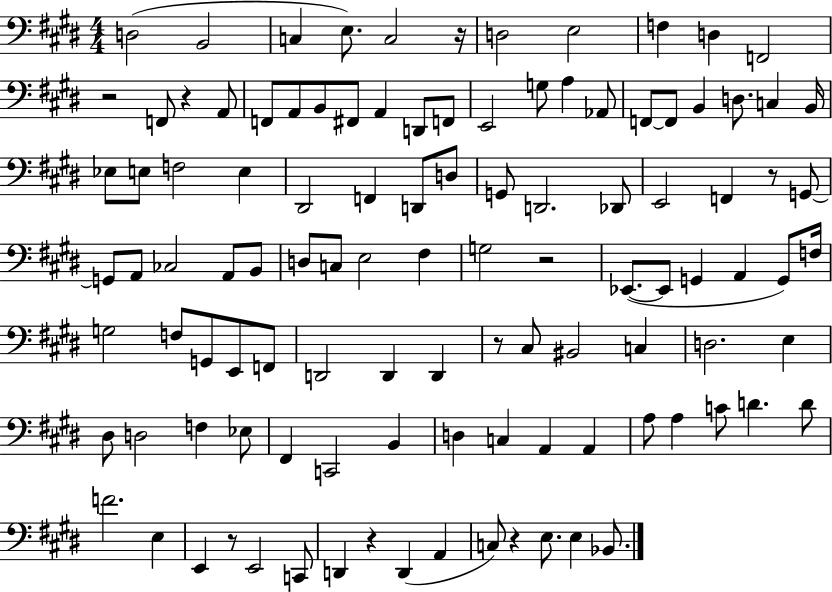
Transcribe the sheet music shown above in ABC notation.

X:1
T:
M:4/4
L:1/8
K:E clef=bass
(=D,4 B,,4 | =C,2 E,3/2) =C,4 z/2 | =D,4 E,4 | =F,2 =D,2 =F,,4 |
z4 =F,, z2 A,, | =F,, A,, B,, ^F,, A,,2 =D,, =F,, | E,,4 =G, A,2 _A,, | =F,,- =F,, B,,2 =D,3/2 =C,2 B,,/2 |
_E, =E, =F,4 =E,2 | D,,4 =F,,2 =D,, =D, | =G,, =D,,6 _D,, | E,,4 =F,,2 z =G,,- |
=G,, A,, _C,4 A,, B,, | =D, =C, E,4 F,2 | =G,4 z4 | (_E,,3/2- _E,, =G,,2 A,,2 =G,,) =F,/2 |
=G,4 =F, =G,, E,, =F,, | =D,,4 =D,,2 =D,,2 | z C, ^B,,4 =C,2 | =D,6 E,2 |
D, =D,4 =F,2 _E, | F,,2 =C,,4 B,,2 | =D,2 =C,2 A,,2 A,,2 | A, A,2 =C =D3 =D |
=F6 E,2 | E,,2 z E,,4 =C,, | =D,,2 z2 (=D,,2 A,,2 | =C,) z2 E,3/2 E,2 _B,,3/2 |]